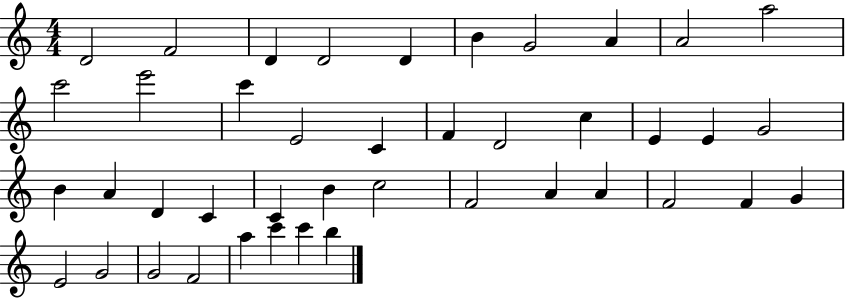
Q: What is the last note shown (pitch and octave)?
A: B5